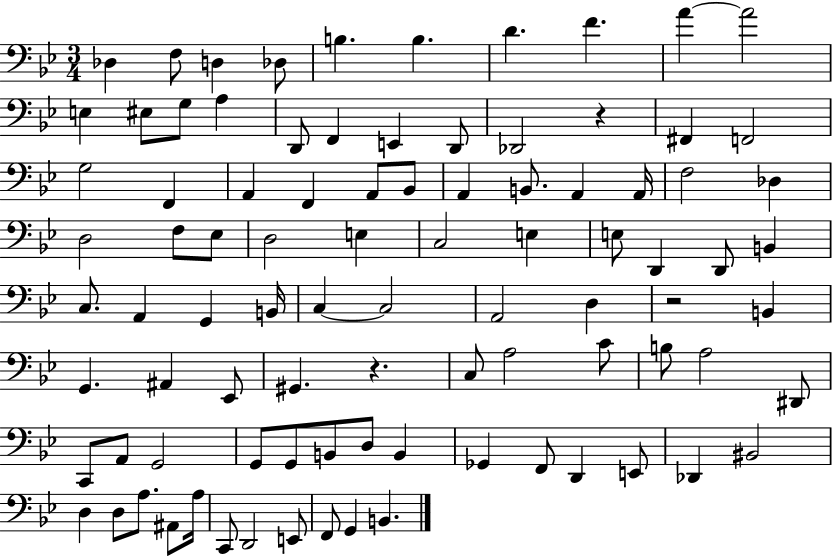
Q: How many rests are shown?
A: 3